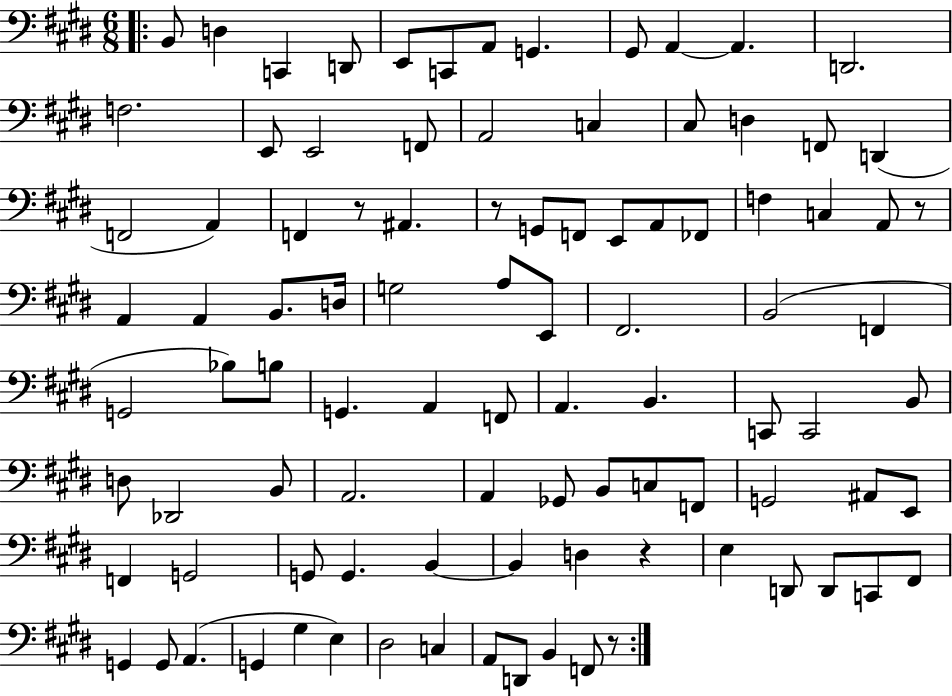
B2/e D3/q C2/q D2/e E2/e C2/e A2/e G2/q. G#2/e A2/q A2/q. D2/h. F3/h. E2/e E2/h F2/e A2/h C3/q C#3/e D3/q F2/e D2/q F2/h A2/q F2/q R/e A#2/q. R/e G2/e F2/e E2/e A2/e Fb2/e F3/q C3/q A2/e R/e A2/q A2/q B2/e. D3/s G3/h A3/e E2/e F#2/h. B2/h F2/q G2/h Bb3/e B3/e G2/q. A2/q F2/e A2/q. B2/q. C2/e C2/h B2/e D3/e Db2/h B2/e A2/h. A2/q Gb2/e B2/e C3/e F2/e G2/h A#2/e E2/e F2/q G2/h G2/e G2/q. B2/q B2/q D3/q R/q E3/q D2/e D2/e C2/e F#2/e G2/q G2/e A2/q. G2/q G#3/q E3/q D#3/h C3/q A2/e D2/e B2/q F2/e R/e